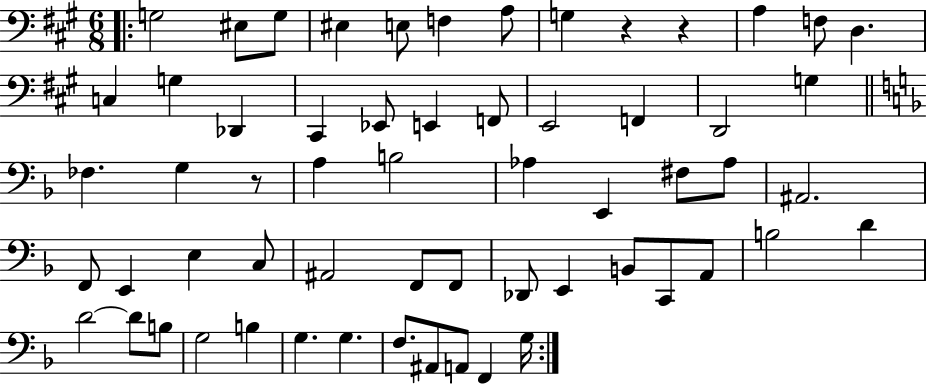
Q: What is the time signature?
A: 6/8